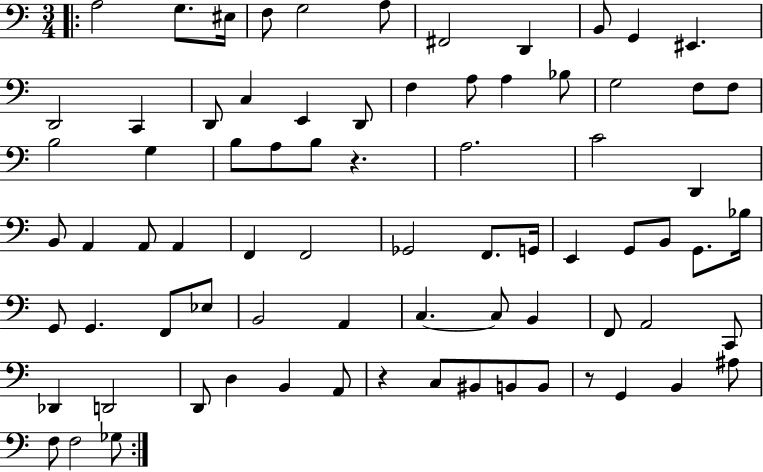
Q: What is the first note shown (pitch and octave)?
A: A3